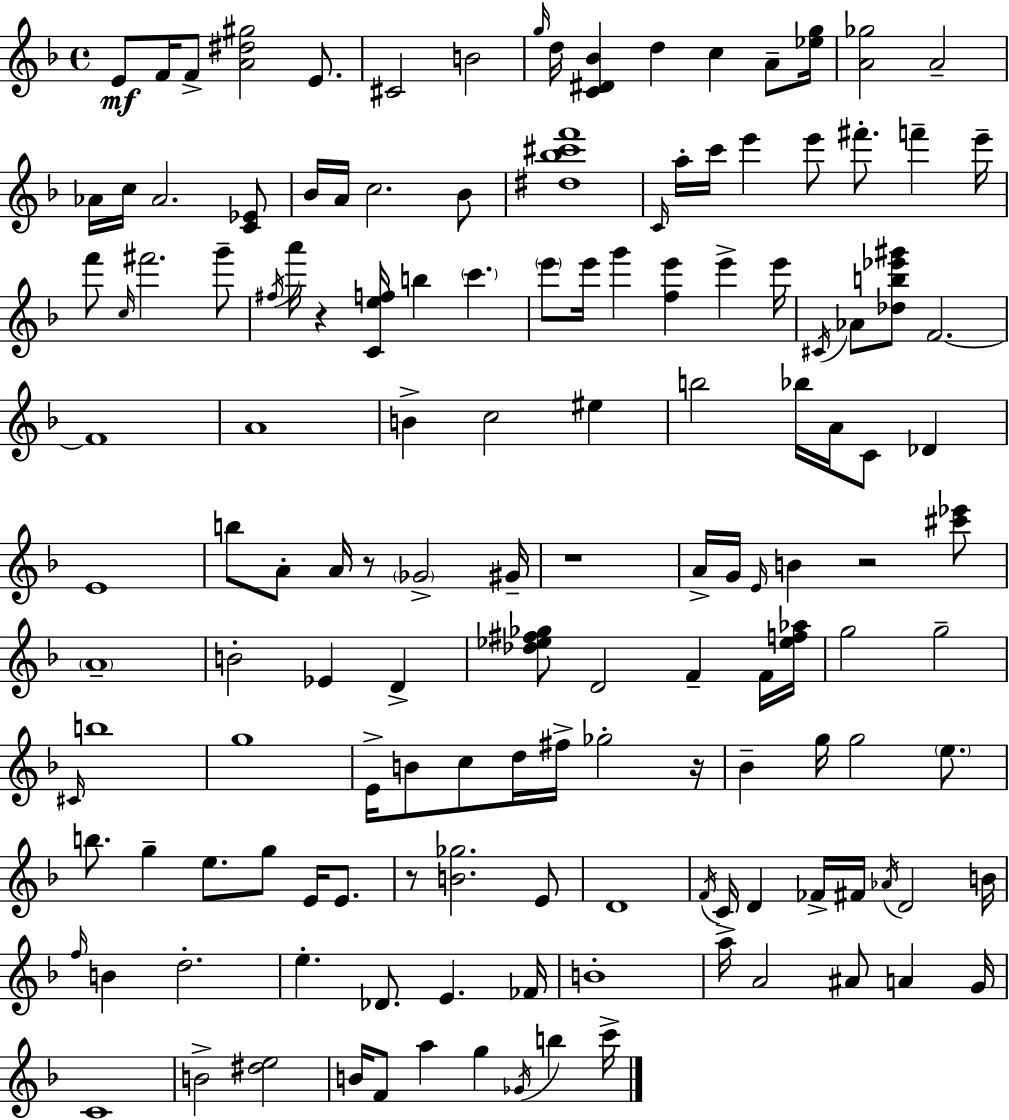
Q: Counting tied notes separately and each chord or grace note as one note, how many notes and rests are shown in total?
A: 143